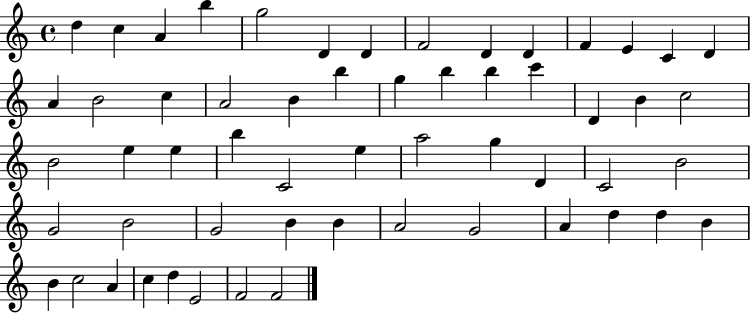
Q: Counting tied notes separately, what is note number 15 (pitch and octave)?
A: A4